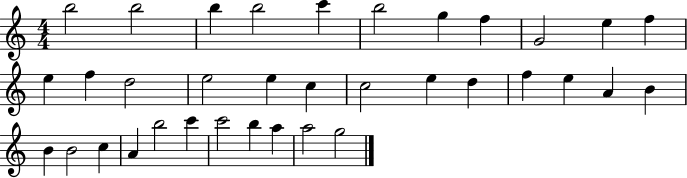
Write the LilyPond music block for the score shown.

{
  \clef treble
  \numericTimeSignature
  \time 4/4
  \key c \major
  b''2 b''2 | b''4 b''2 c'''4 | b''2 g''4 f''4 | g'2 e''4 f''4 | \break e''4 f''4 d''2 | e''2 e''4 c''4 | c''2 e''4 d''4 | f''4 e''4 a'4 b'4 | \break b'4 b'2 c''4 | a'4 b''2 c'''4 | c'''2 b''4 a''4 | a''2 g''2 | \break \bar "|."
}